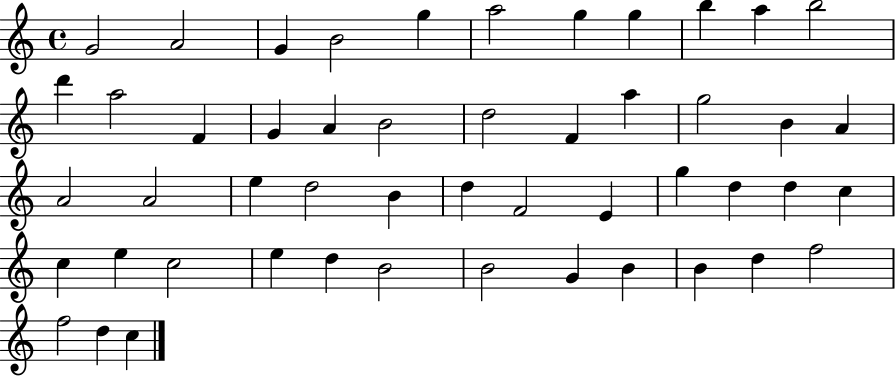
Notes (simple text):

G4/h A4/h G4/q B4/h G5/q A5/h G5/q G5/q B5/q A5/q B5/h D6/q A5/h F4/q G4/q A4/q B4/h D5/h F4/q A5/q G5/h B4/q A4/q A4/h A4/h E5/q D5/h B4/q D5/q F4/h E4/q G5/q D5/q D5/q C5/q C5/q E5/q C5/h E5/q D5/q B4/h B4/h G4/q B4/q B4/q D5/q F5/h F5/h D5/q C5/q